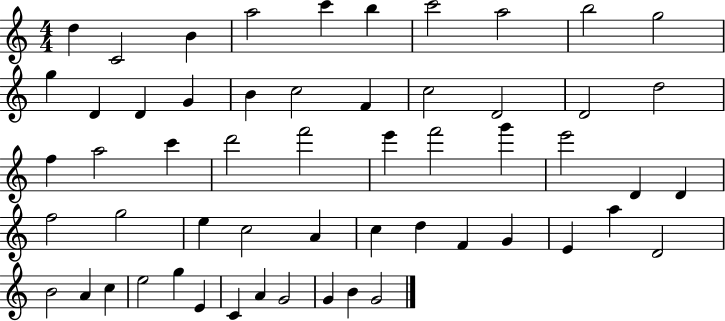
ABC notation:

X:1
T:
M:4/4
L:1/8
K:C
d2 C4 B2 | a4 c'2 b2 | c'4 a4 | b4 g4 |
g2 D2 D2 G2 | B2 c4 F2 | c4 D4 | D4 d4 |
f2 a4 c'2 | d'4 f'4 | e'2 f'4 g'2 | e'4 D2 D2 |
f4 g4 | e2 c4 A2 | c2 d2 F2 G2 | E2 a2 D4 |
B4 A2 c2 | e4 g2 E2 | C2 A2 G4 | G2 B2 G4 |]